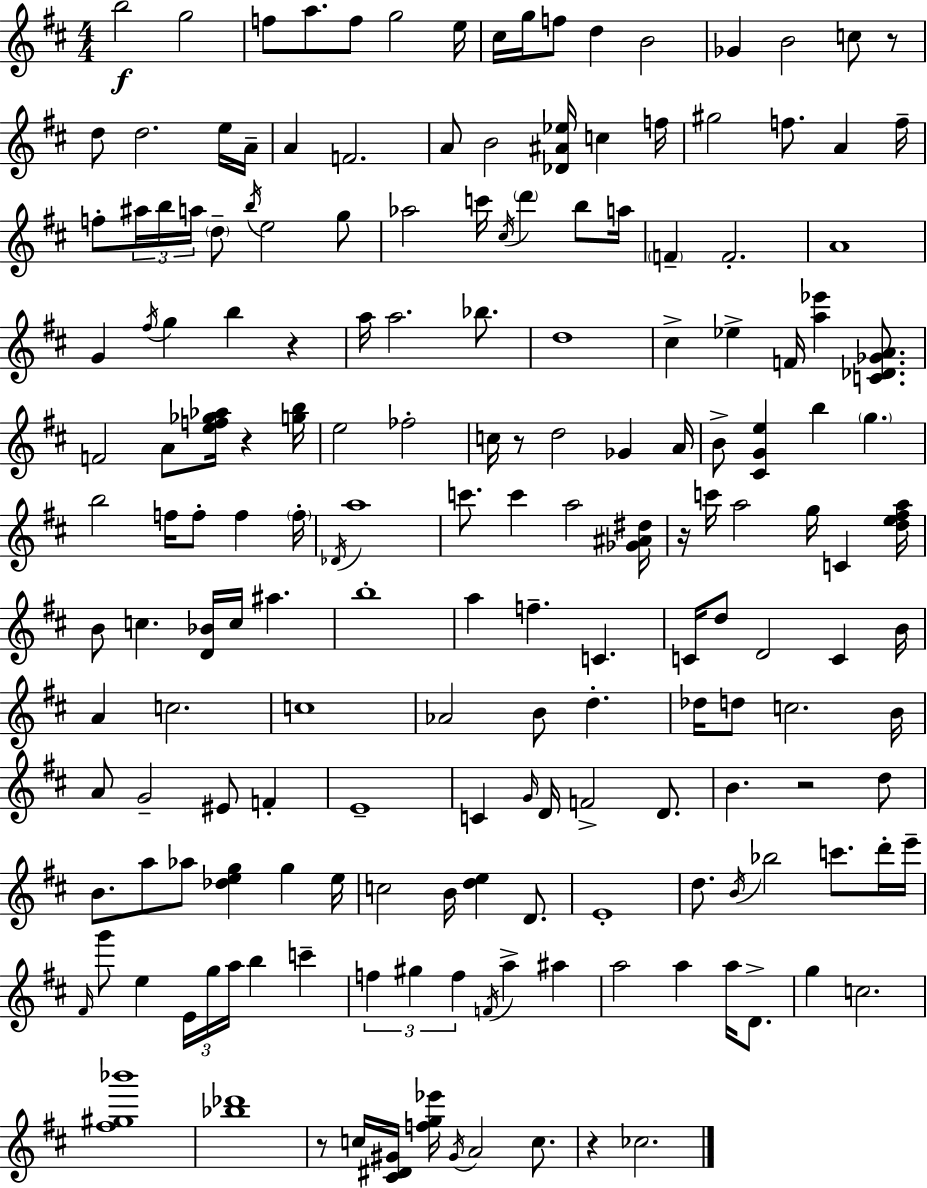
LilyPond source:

{
  \clef treble
  \numericTimeSignature
  \time 4/4
  \key d \major
  b''2\f g''2 | f''8 a''8. f''8 g''2 e''16 | cis''16 g''16 f''8 d''4 b'2 | ges'4 b'2 c''8 r8 | \break d''8 d''2. e''16 a'16-- | a'4 f'2. | a'8 b'2 <des' ais' ees''>16 c''4 f''16 | gis''2 f''8. a'4 f''16-- | \break f''8-. \tuplet 3/2 { ais''16 b''16 a''16 } \parenthesize d''8-- \acciaccatura { b''16 } e''2 g''8 | aes''2 c'''16 \acciaccatura { cis''16 } \parenthesize d'''4 b''8 a''16 | \parenthesize f'4-- f'2.-. | a'1 | \break g'4 \acciaccatura { fis''16 } g''4 b''4 r4 | a''16 a''2. bes''8. | d''1 | cis''4-> ees''4-> f'16 <a'' ees'''>4 <c' des' ges' a'>8. | \break f'2 a'8 <e'' f'' ges'' aes''>16 r4 <g'' b''>16 | e''2 fes''2-. | c''16 r8 d''2 ges'4 a'16 | b'8-> <cis' g' e''>4 b''4 \parenthesize g''4. | \break b''2 f''16 f''8-. f''4 \parenthesize f''16-. | \acciaccatura { des'16 } a''1 | c'''8. c'''4 a''2 <ges' ais' dis''>16 | r16 c'''16 a''2 g''16 c'4 <d'' e'' fis'' a''>16 | \break b'8 c''4. <d' bes'>16 c''16 ais''4. | b''1-. | a''4 f''4.-- c'4. | c'16 d''8 d'2 c'4 b'16 | \break a'4 c''2. | c''1 | aes'2 b'8 d''4.-. | des''16 d''8 c''2. b'16 | \break a'8 g'2-- eis'8 f'4-. | e'1-- | c'4 \grace { g'16 } d'16 f'2-> d'8. | b'4. r2 d''8 | \break b'8. a''8 aes''8 <des'' e'' g''>4 g''4 e''16 | c''2 b'16 <d'' e''>4 d'8. | e'1-. | d''8. \acciaccatura { b'16 } bes''2 c'''8. d'''16-. e'''16-- | \break \grace { fis'16 } g'''8 e''4 \tuplet 3/2 { e'16 g''16 a''16 } b''4 c'''4-- | \tuplet 3/2 { f''4 gis''4 f''4 } \acciaccatura { f'16 } a''4-> ais''4 | a''2 a''4 a''16 d'8.-> | g''4 c''2. | \break <fis'' gis'' bes'''>1 | <bes'' des'''>1 | r8 c''16 <cis' dis' gis'>16 <f'' g'' ees'''>16 \acciaccatura { gis'16 } a'2 c''8. | r4 ces''2. | \break \bar "|."
}